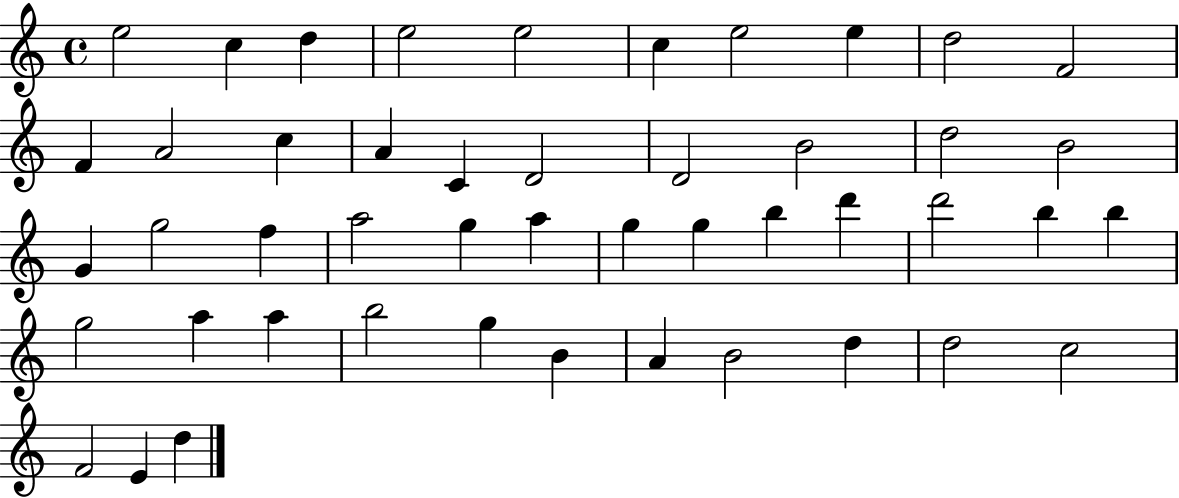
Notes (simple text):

E5/h C5/q D5/q E5/h E5/h C5/q E5/h E5/q D5/h F4/h F4/q A4/h C5/q A4/q C4/q D4/h D4/h B4/h D5/h B4/h G4/q G5/h F5/q A5/h G5/q A5/q G5/q G5/q B5/q D6/q D6/h B5/q B5/q G5/h A5/q A5/q B5/h G5/q B4/q A4/q B4/h D5/q D5/h C5/h F4/h E4/q D5/q